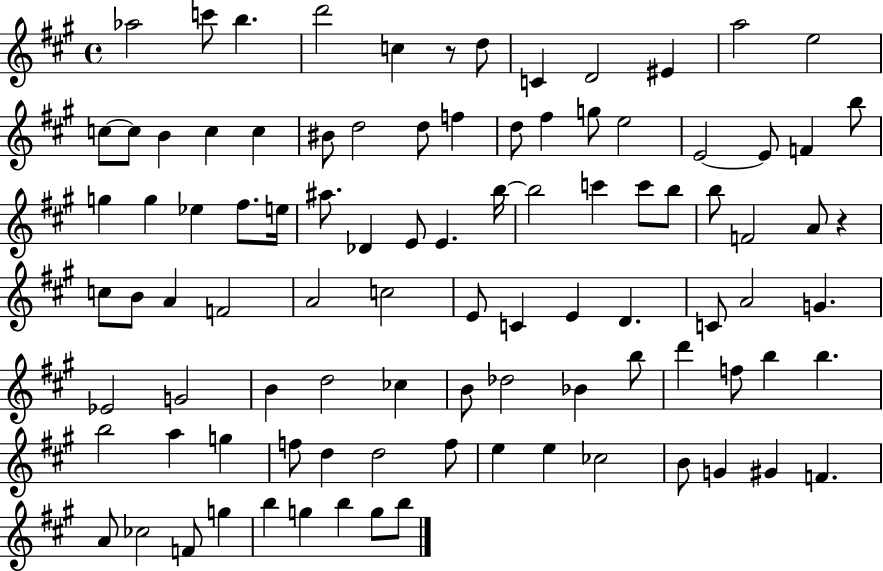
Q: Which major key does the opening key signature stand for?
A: A major